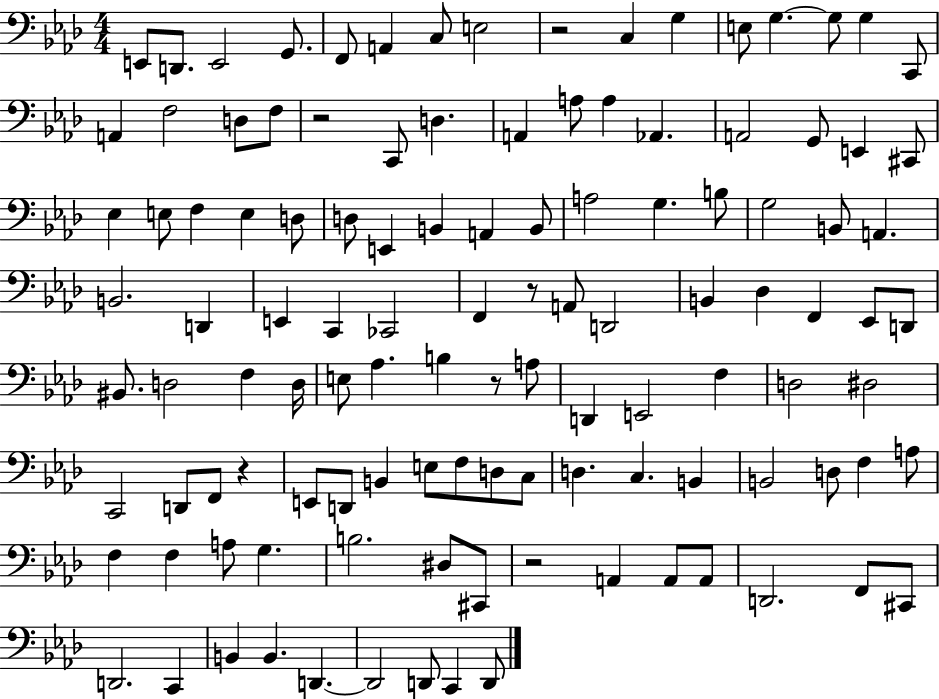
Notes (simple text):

E2/e D2/e. E2/h G2/e. F2/e A2/q C3/e E3/h R/h C3/q G3/q E3/e G3/q. G3/e G3/q C2/e A2/q F3/h D3/e F3/e R/h C2/e D3/q. A2/q A3/e A3/q Ab2/q. A2/h G2/e E2/q C#2/e Eb3/q E3/e F3/q E3/q D3/e D3/e E2/q B2/q A2/q B2/e A3/h G3/q. B3/e G3/h B2/e A2/q. B2/h. D2/q E2/q C2/q Cb2/h F2/q R/e A2/e D2/h B2/q Db3/q F2/q Eb2/e D2/e B#2/e. D3/h F3/q D3/s E3/e Ab3/q. B3/q R/e A3/e D2/q E2/h F3/q D3/h D#3/h C2/h D2/e F2/e R/q E2/e D2/e B2/q E3/e F3/e D3/e C3/e D3/q. C3/q. B2/q B2/h D3/e F3/q A3/e F3/q F3/q A3/e G3/q. B3/h. D#3/e C#2/e R/h A2/q A2/e A2/e D2/h. F2/e C#2/e D2/h. C2/q B2/q B2/q. D2/q. D2/h D2/e C2/q D2/e